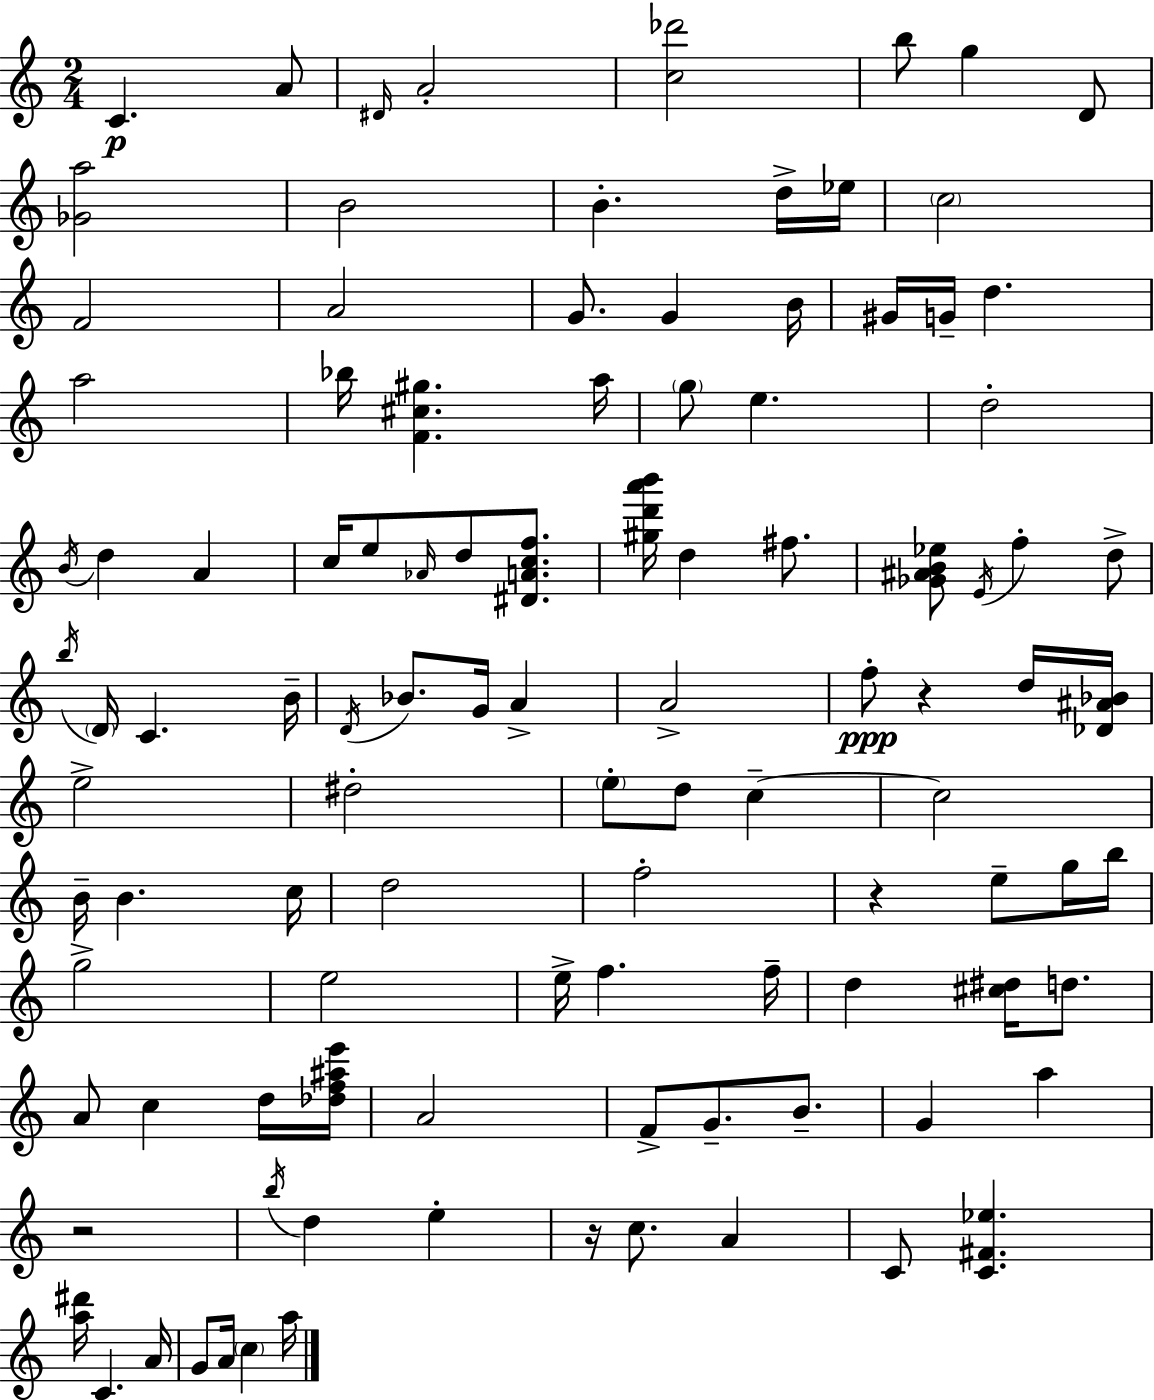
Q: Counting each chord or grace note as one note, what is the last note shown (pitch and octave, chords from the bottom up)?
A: A5